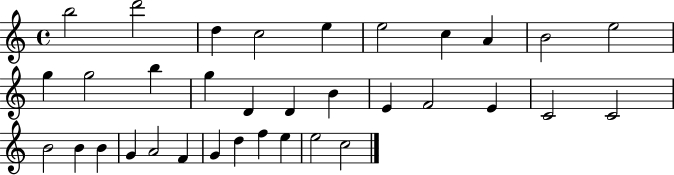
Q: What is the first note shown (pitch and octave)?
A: B5